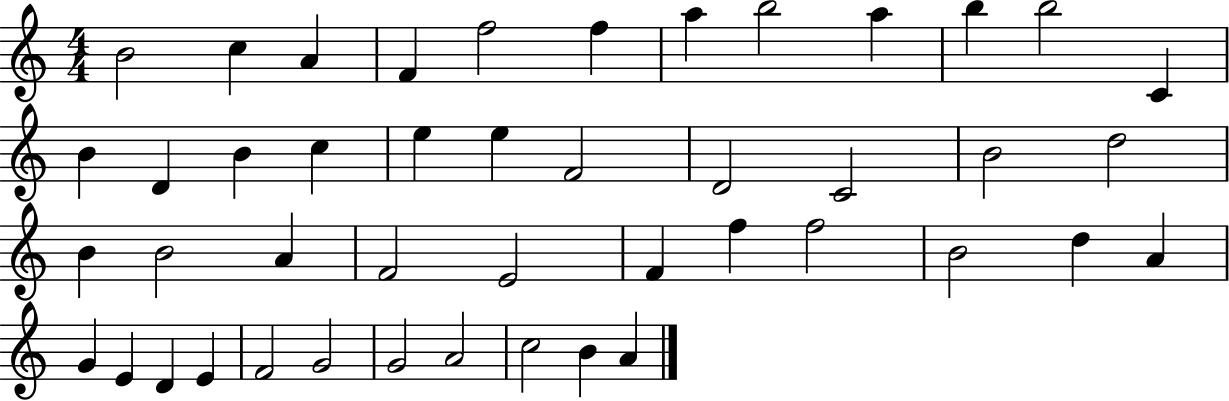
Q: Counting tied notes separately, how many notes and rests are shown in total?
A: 45